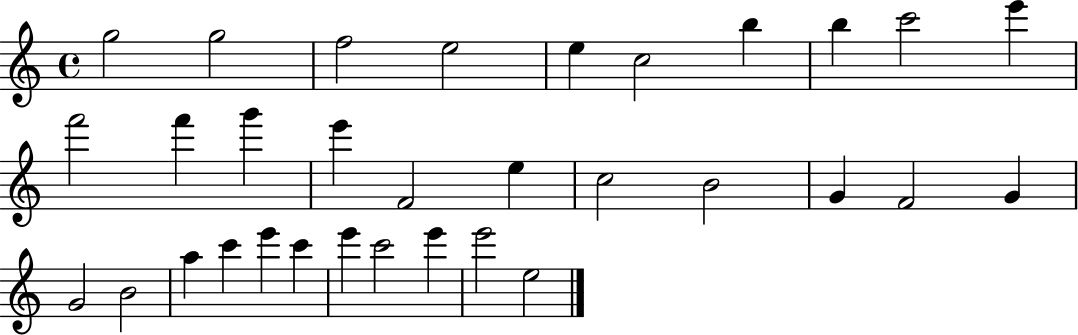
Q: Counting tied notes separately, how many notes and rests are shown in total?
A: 32